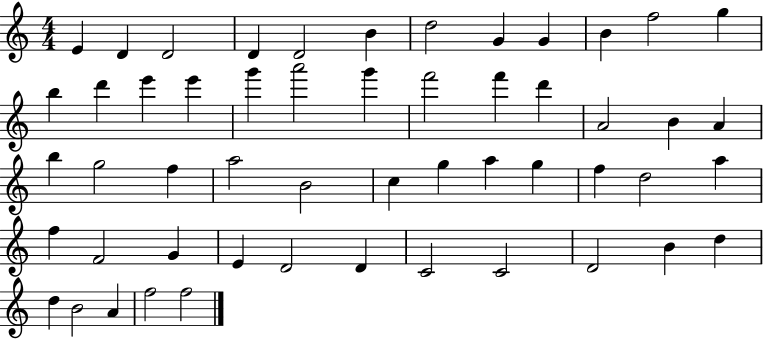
E4/q D4/q D4/h D4/q D4/h B4/q D5/h G4/q G4/q B4/q F5/h G5/q B5/q D6/q E6/q E6/q G6/q A6/h G6/q F6/h F6/q D6/q A4/h B4/q A4/q B5/q G5/h F5/q A5/h B4/h C5/q G5/q A5/q G5/q F5/q D5/h A5/q F5/q F4/h G4/q E4/q D4/h D4/q C4/h C4/h D4/h B4/q D5/q D5/q B4/h A4/q F5/h F5/h